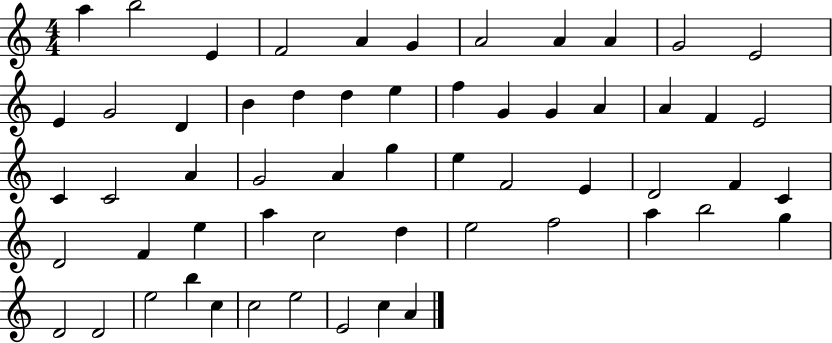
{
  \clef treble
  \numericTimeSignature
  \time 4/4
  \key c \major
  a''4 b''2 e'4 | f'2 a'4 g'4 | a'2 a'4 a'4 | g'2 e'2 | \break e'4 g'2 d'4 | b'4 d''4 d''4 e''4 | f''4 g'4 g'4 a'4 | a'4 f'4 e'2 | \break c'4 c'2 a'4 | g'2 a'4 g''4 | e''4 f'2 e'4 | d'2 f'4 c'4 | \break d'2 f'4 e''4 | a''4 c''2 d''4 | e''2 f''2 | a''4 b''2 g''4 | \break d'2 d'2 | e''2 b''4 c''4 | c''2 e''2 | e'2 c''4 a'4 | \break \bar "|."
}